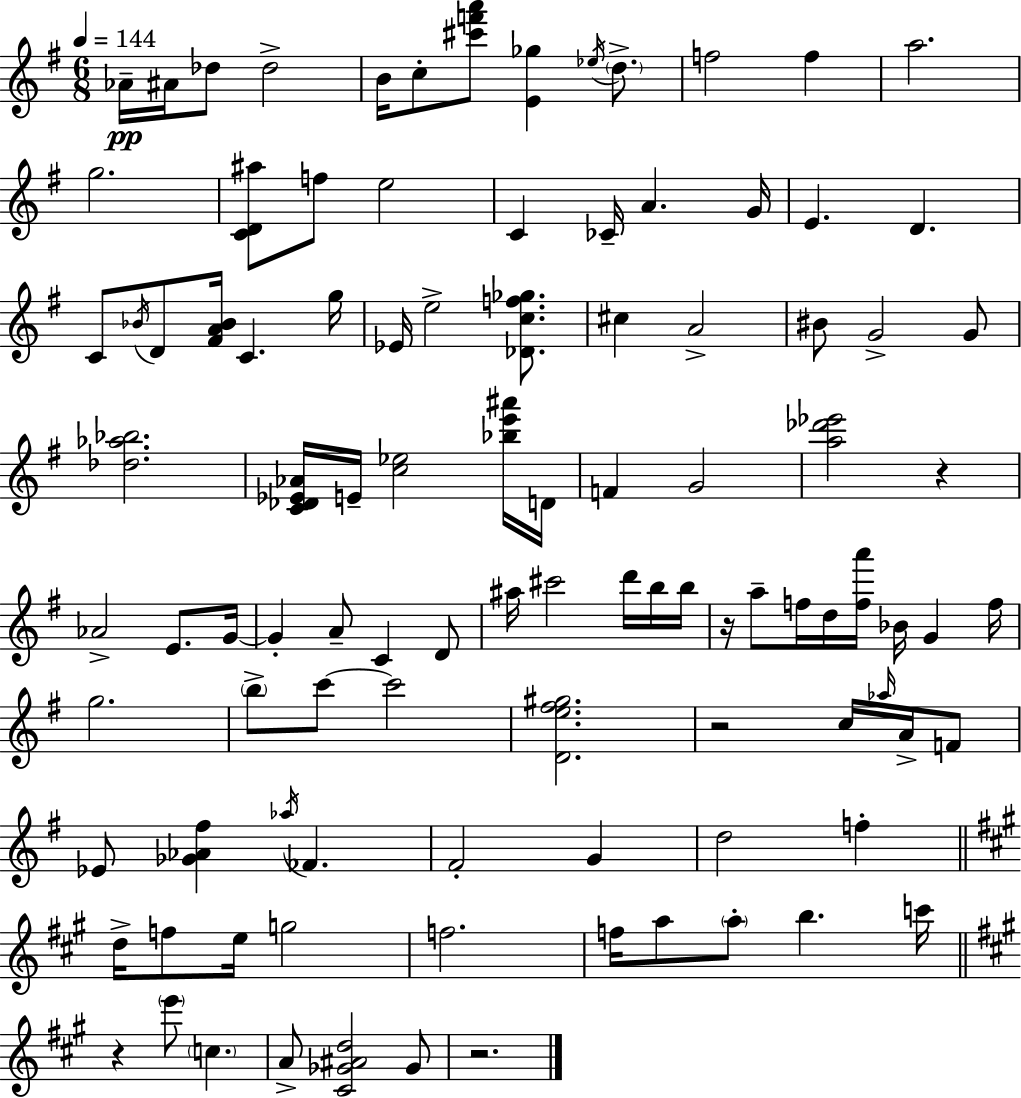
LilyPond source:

{
  \clef treble
  \numericTimeSignature
  \time 6/8
  \key g \major
  \tempo 4 = 144
  aes'16--\pp ais'16 des''8 des''2-> | b'16 c''8-. <cis''' f''' a'''>8 <e' ges''>4 \acciaccatura { ees''16 } \parenthesize d''8.-> | f''2 f''4 | a''2. | \break g''2. | <c' d' ais''>8 f''8 e''2 | c'4 ces'16-- a'4. g'16 | e'4. d'4. | \break c'8 \acciaccatura { bes'16 } d'8 <fis' a' bes'>16 c'4. g''16 | ees'16 e''2-> <des' c'' f'' ges''>8. | cis''4 a'2-> | bis'8 g'2-> g'8 | \break <des'' aes'' bes''>2. | <c' des' ees' aes'>16 e'16-- <c'' ees''>2 <bes'' e''' ais'''>16 d'16 | f'4 g'2 | <a'' des''' ees'''>2 r4 | \break aes'2-> e'8. g'16~ | g'4-. a'8-- c'4 d'8 | ais''16 cis'''2 d'''16 b''16 b''16 | r16 a''8-- f''16 d''16 <f'' a'''>16 bes'16 g'4 f''16 | \break g''2. | \parenthesize b''8-> c'''8~ c'''2 | <d' e'' fis'' gis''>2. | r2 c''16 \grace { aes''16 } a'16-> f'8 | \break ees'8 <ges' aes' fis''>4 \acciaccatura { aes''16 } fes'4. | fis'2-. g'4 | d''2 f''4-. | \bar "||" \break \key a \major d''16-> f''8 e''16 g''2 | f''2. | f''16 a''8 \parenthesize a''8-. b''4. c'''16 | \bar "||" \break \key a \major r4 \parenthesize e'''8 \parenthesize c''4. | a'8-> <cis' ges' ais' d''>2 ges'8 | r2. | \bar "|."
}